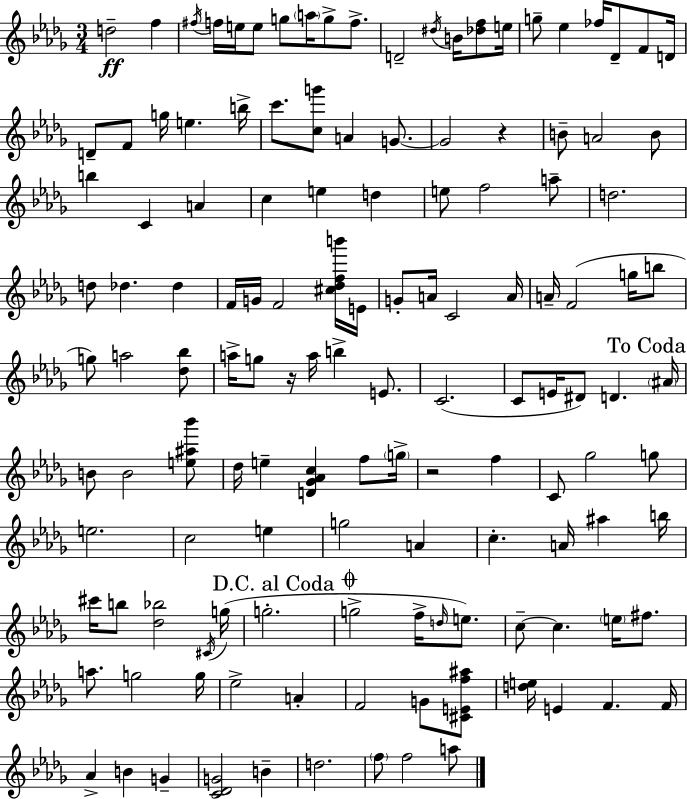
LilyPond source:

{
  \clef treble
  \numericTimeSignature
  \time 3/4
  \key bes \minor
  d''2--\ff f''4 | \acciaccatura { fis''16 } f''16 e''16 e''8 g''8 \parenthesize a''16 g''8-> f''8.-> | d'2-- \acciaccatura { dis''16 } b'16 <des'' f''>8 e''16 | g''8-- ees''4 fes''16 des'8-- f'8 d'16 | \break d'8-- f'8 g''16 e''4. b''16-> | c'''8. <c'' g'''>8 a'4 g'8.~ | g'2 r4 | b'8-- a'2 b'8 | \break b''4 c'4 a'4 | c''4 e''4 d''4 | e''8 f''2 a''8-- | d''2. | \break d''8 des''4. des''4 | f'16 g'16 f'2 <cis'' des'' f'' b'''>16 e'16 | g'8-. a'16 c'2 a'16 | a'16-- f'2( g''16 b''8 | \break g''8) a''2 <des'' bes''>8 | a''16-> g''8 r16 a''16 b''4-> e'8. | c'2.( | c'8 e'16 dis'8) d'4. \parenthesize ais'16 | \break \once \override Score.RehearsalMark.break-visibility = #begin-of-line-invisible \once \override Score.RehearsalMark.self-alignment-X = #RIGHT \mark "To Coda" b'8 b'2 <e'' ais'' bes'''>8 | des''16 e''4-- <d' ges' aes' c''>4 f''8 \parenthesize g''16-> | r2 f''4 | c'8 ges''2 g''8 | \break e''2. | c''2 e''4 | g''2 a'4 | c''4.-. a'16 ais''4 b''16 | \break cis'''16 b''8 <des'' bes''>2 \acciaccatura { cis'16 } g''16( | g''2.-. | \once \override Score.RehearsalMark.break-visibility = #begin-of-line-invisible \once \override Score.RehearsalMark.self-alignment-X = #RIGHT \mark "D.C. al Coda" <>^\markup { \musicglyph "scripts.coda" } g''2-> f''16-> \grace { d''16 } e''8.) | c''8--~ c''4. \parenthesize e''16 fis''8. | \break a''8. g''2 g''16 | ees''2-> a'4-. | f'2 g'8 <cis' e' f'' ais''>8 | <d'' e''>16 e'4 f'4. f'16 | \break aes'4-> b'4 g'4-- | <c' des' g'>2 b'4-- | d''2. | \parenthesize f''8 f''2 a''8 | \break \bar "|."
}